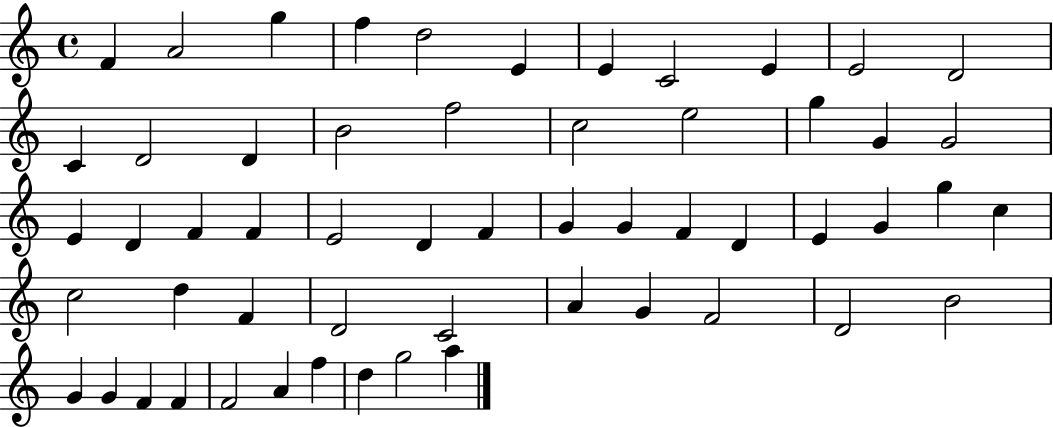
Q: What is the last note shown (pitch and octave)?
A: A5